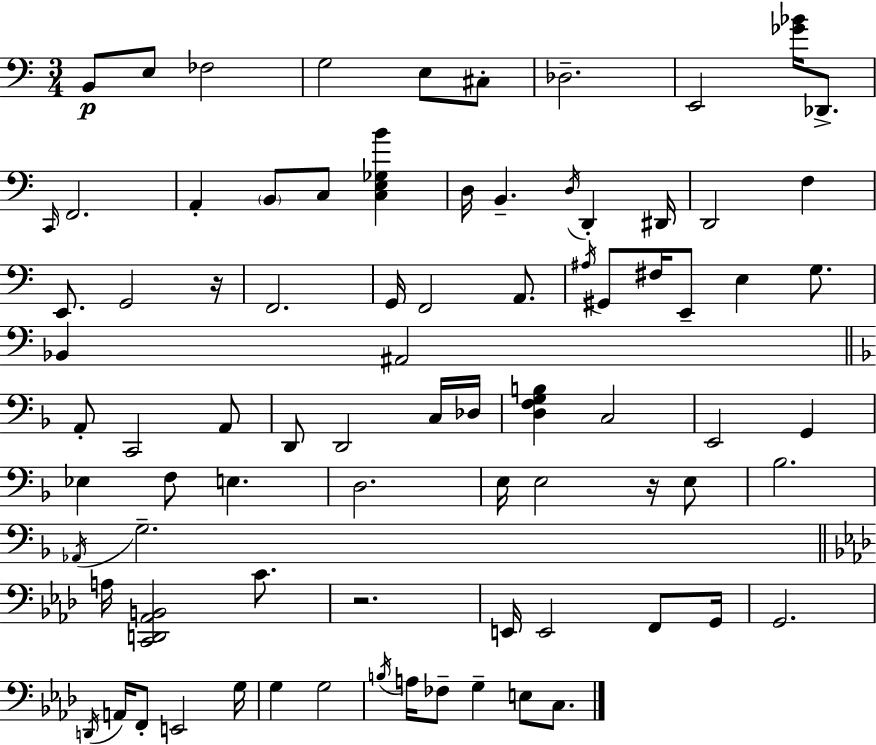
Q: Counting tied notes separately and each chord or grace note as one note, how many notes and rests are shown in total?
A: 82